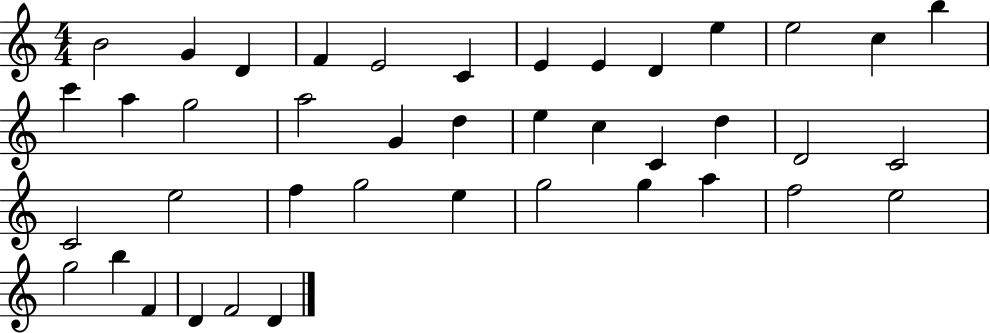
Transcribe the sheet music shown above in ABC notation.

X:1
T:
M:4/4
L:1/8
K:C
B4 G2 D2 | F2 E4 C2 | E2 E2 D2 e2 | e4 c2 b2 |
c'2 a2 g4 | a4 G2 d2 | e2 c2 C2 d2 | D4 C4 |
C4 e4 | f2 g4 e2 | g4 g2 a2 | f4 e4 |
g4 b2 F2 | D2 F4 D2 |]